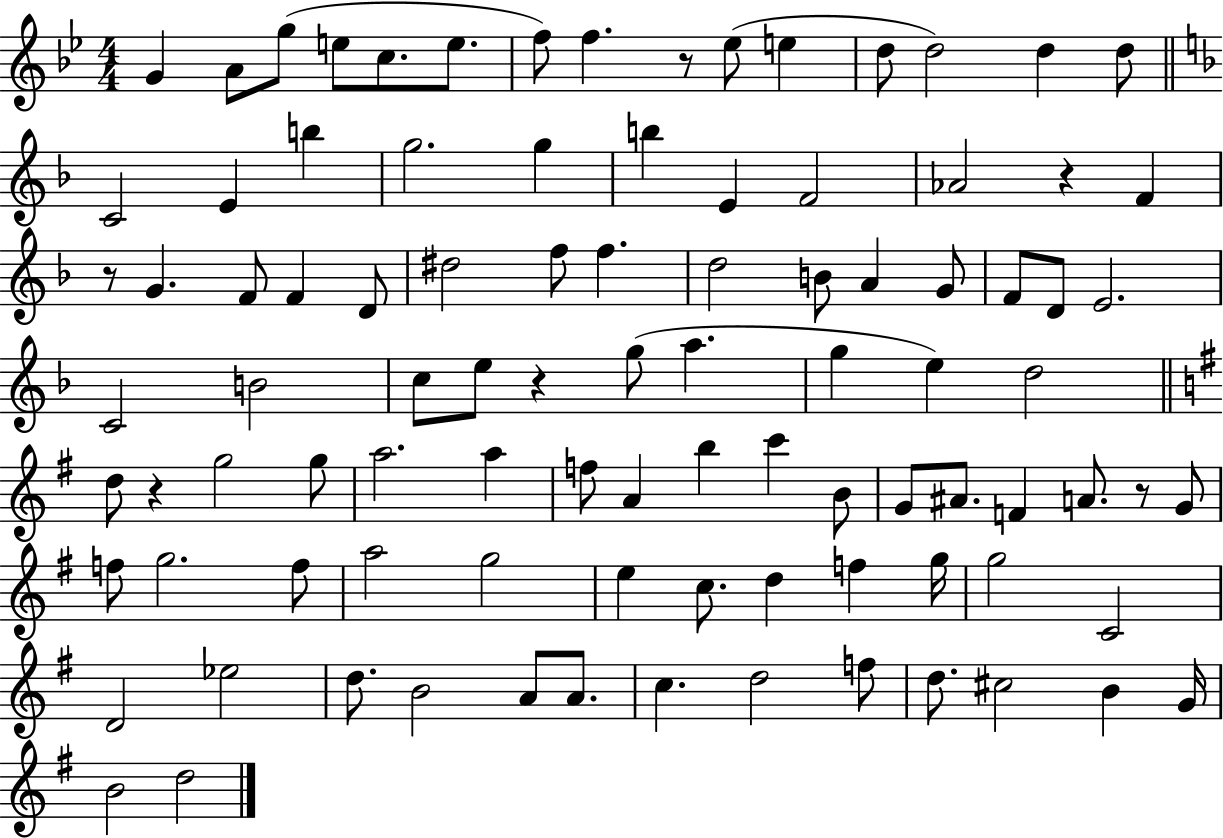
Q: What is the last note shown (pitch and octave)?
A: D5